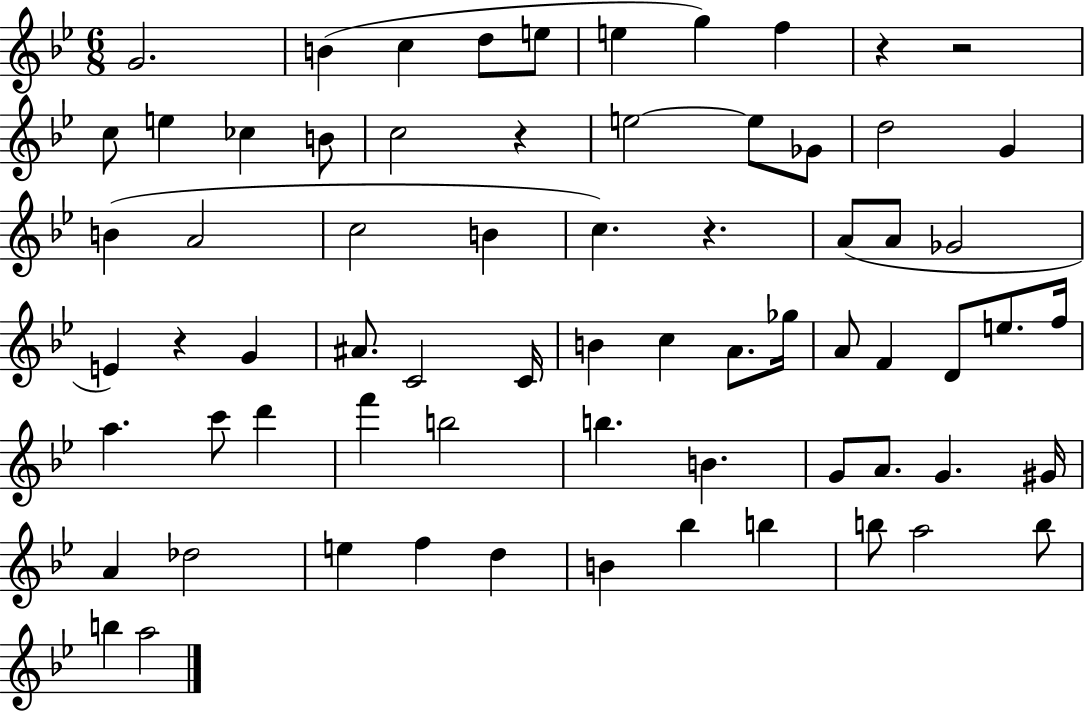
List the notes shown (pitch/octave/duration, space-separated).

G4/h. B4/q C5/q D5/e E5/e E5/q G5/q F5/q R/q R/h C5/e E5/q Cb5/q B4/e C5/h R/q E5/h E5/e Gb4/e D5/h G4/q B4/q A4/h C5/h B4/q C5/q. R/q. A4/e A4/e Gb4/h E4/q R/q G4/q A#4/e. C4/h C4/s B4/q C5/q A4/e. Gb5/s A4/e F4/q D4/e E5/e. F5/s A5/q. C6/e D6/q F6/q B5/h B5/q. B4/q. G4/e A4/e. G4/q. G#4/s A4/q Db5/h E5/q F5/q D5/q B4/q Bb5/q B5/q B5/e A5/h B5/e B5/q A5/h